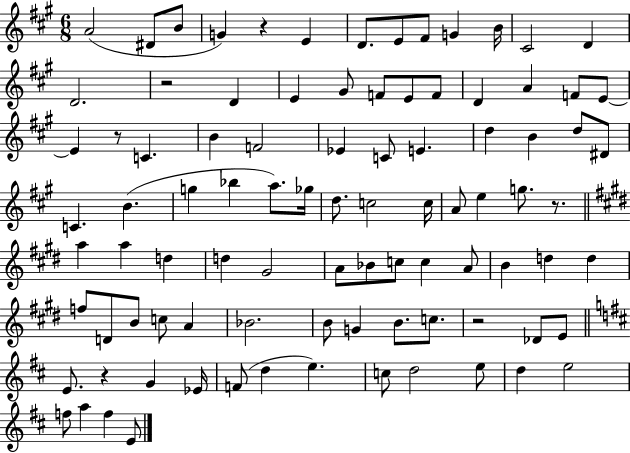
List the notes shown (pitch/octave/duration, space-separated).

A4/h D#4/e B4/e G4/q R/q E4/q D4/e. E4/e F#4/e G4/q B4/s C#4/h D4/q D4/h. R/h D4/q E4/q G#4/e F4/e E4/e F4/e D4/q A4/q F4/e E4/e E4/q R/e C4/q. B4/q F4/h Eb4/q C4/e E4/q. D5/q B4/q D5/e D#4/e C4/q. B4/q. G5/q Bb5/q A5/e. Gb5/s D5/e. C5/h C5/s A4/e E5/q G5/e. R/e. A5/q A5/q D5/q D5/q G#4/h A4/e Bb4/e C5/e C5/q A4/e B4/q D5/q D5/q F5/e D4/e B4/e C5/e A4/q Bb4/h. B4/e G4/q B4/e. C5/e. R/h Db4/e E4/e E4/e. R/q G4/q Eb4/s F4/e D5/q E5/q. C5/e D5/h E5/e D5/q E5/h F5/e A5/q F5/q E4/e